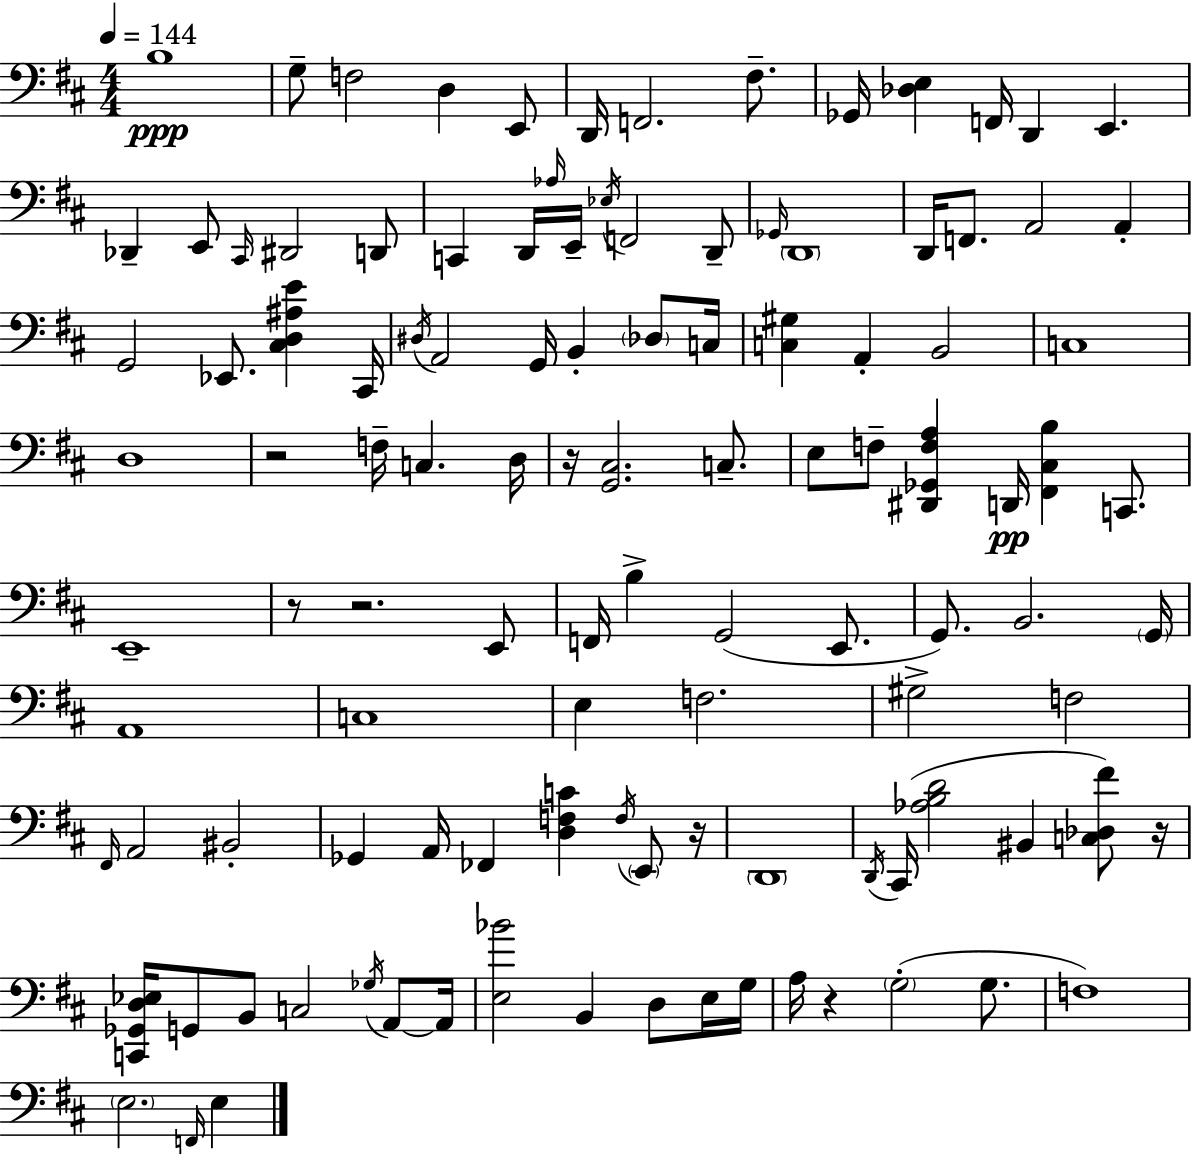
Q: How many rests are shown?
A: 7